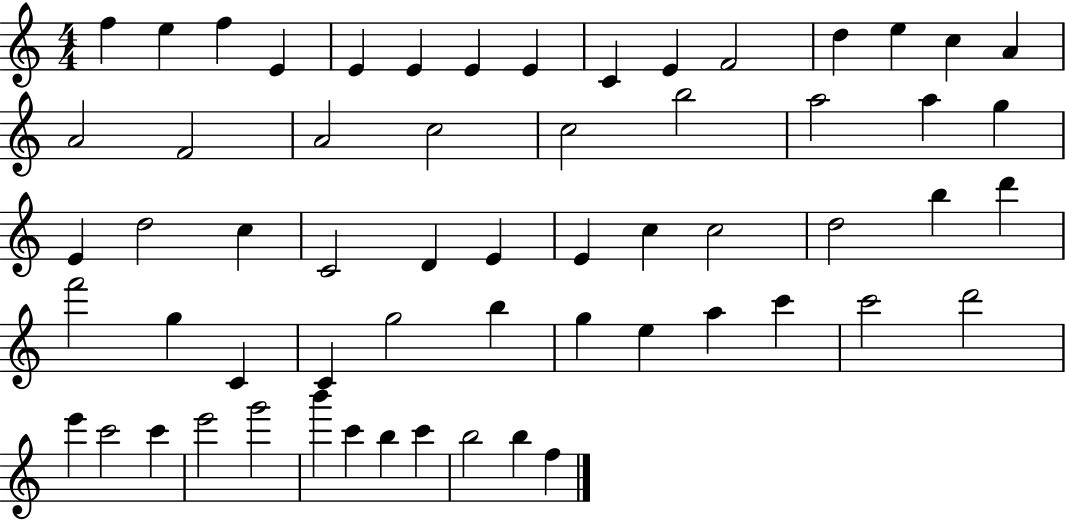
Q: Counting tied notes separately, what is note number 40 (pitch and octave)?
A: C4